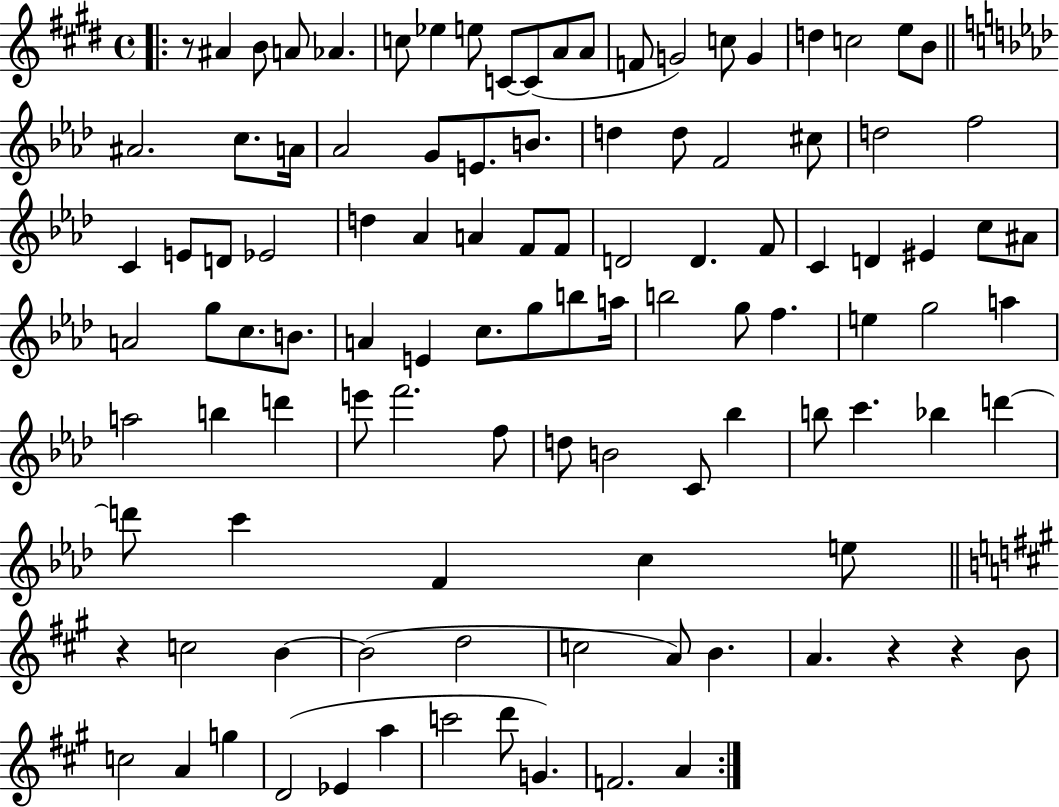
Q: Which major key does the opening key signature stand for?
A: E major